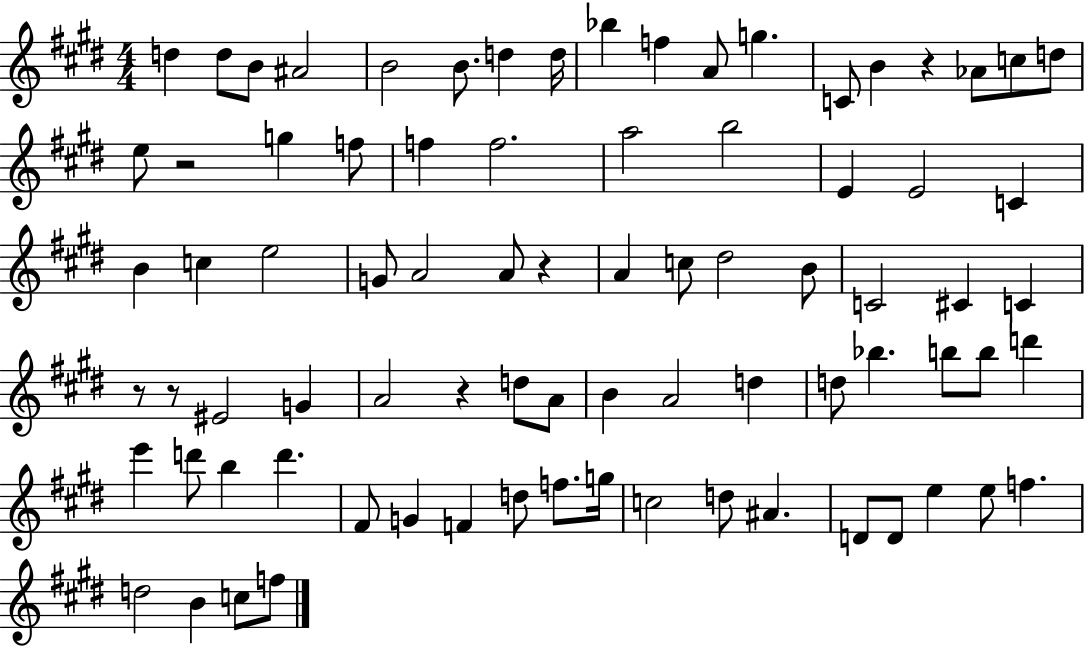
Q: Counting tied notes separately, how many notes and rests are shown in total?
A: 81